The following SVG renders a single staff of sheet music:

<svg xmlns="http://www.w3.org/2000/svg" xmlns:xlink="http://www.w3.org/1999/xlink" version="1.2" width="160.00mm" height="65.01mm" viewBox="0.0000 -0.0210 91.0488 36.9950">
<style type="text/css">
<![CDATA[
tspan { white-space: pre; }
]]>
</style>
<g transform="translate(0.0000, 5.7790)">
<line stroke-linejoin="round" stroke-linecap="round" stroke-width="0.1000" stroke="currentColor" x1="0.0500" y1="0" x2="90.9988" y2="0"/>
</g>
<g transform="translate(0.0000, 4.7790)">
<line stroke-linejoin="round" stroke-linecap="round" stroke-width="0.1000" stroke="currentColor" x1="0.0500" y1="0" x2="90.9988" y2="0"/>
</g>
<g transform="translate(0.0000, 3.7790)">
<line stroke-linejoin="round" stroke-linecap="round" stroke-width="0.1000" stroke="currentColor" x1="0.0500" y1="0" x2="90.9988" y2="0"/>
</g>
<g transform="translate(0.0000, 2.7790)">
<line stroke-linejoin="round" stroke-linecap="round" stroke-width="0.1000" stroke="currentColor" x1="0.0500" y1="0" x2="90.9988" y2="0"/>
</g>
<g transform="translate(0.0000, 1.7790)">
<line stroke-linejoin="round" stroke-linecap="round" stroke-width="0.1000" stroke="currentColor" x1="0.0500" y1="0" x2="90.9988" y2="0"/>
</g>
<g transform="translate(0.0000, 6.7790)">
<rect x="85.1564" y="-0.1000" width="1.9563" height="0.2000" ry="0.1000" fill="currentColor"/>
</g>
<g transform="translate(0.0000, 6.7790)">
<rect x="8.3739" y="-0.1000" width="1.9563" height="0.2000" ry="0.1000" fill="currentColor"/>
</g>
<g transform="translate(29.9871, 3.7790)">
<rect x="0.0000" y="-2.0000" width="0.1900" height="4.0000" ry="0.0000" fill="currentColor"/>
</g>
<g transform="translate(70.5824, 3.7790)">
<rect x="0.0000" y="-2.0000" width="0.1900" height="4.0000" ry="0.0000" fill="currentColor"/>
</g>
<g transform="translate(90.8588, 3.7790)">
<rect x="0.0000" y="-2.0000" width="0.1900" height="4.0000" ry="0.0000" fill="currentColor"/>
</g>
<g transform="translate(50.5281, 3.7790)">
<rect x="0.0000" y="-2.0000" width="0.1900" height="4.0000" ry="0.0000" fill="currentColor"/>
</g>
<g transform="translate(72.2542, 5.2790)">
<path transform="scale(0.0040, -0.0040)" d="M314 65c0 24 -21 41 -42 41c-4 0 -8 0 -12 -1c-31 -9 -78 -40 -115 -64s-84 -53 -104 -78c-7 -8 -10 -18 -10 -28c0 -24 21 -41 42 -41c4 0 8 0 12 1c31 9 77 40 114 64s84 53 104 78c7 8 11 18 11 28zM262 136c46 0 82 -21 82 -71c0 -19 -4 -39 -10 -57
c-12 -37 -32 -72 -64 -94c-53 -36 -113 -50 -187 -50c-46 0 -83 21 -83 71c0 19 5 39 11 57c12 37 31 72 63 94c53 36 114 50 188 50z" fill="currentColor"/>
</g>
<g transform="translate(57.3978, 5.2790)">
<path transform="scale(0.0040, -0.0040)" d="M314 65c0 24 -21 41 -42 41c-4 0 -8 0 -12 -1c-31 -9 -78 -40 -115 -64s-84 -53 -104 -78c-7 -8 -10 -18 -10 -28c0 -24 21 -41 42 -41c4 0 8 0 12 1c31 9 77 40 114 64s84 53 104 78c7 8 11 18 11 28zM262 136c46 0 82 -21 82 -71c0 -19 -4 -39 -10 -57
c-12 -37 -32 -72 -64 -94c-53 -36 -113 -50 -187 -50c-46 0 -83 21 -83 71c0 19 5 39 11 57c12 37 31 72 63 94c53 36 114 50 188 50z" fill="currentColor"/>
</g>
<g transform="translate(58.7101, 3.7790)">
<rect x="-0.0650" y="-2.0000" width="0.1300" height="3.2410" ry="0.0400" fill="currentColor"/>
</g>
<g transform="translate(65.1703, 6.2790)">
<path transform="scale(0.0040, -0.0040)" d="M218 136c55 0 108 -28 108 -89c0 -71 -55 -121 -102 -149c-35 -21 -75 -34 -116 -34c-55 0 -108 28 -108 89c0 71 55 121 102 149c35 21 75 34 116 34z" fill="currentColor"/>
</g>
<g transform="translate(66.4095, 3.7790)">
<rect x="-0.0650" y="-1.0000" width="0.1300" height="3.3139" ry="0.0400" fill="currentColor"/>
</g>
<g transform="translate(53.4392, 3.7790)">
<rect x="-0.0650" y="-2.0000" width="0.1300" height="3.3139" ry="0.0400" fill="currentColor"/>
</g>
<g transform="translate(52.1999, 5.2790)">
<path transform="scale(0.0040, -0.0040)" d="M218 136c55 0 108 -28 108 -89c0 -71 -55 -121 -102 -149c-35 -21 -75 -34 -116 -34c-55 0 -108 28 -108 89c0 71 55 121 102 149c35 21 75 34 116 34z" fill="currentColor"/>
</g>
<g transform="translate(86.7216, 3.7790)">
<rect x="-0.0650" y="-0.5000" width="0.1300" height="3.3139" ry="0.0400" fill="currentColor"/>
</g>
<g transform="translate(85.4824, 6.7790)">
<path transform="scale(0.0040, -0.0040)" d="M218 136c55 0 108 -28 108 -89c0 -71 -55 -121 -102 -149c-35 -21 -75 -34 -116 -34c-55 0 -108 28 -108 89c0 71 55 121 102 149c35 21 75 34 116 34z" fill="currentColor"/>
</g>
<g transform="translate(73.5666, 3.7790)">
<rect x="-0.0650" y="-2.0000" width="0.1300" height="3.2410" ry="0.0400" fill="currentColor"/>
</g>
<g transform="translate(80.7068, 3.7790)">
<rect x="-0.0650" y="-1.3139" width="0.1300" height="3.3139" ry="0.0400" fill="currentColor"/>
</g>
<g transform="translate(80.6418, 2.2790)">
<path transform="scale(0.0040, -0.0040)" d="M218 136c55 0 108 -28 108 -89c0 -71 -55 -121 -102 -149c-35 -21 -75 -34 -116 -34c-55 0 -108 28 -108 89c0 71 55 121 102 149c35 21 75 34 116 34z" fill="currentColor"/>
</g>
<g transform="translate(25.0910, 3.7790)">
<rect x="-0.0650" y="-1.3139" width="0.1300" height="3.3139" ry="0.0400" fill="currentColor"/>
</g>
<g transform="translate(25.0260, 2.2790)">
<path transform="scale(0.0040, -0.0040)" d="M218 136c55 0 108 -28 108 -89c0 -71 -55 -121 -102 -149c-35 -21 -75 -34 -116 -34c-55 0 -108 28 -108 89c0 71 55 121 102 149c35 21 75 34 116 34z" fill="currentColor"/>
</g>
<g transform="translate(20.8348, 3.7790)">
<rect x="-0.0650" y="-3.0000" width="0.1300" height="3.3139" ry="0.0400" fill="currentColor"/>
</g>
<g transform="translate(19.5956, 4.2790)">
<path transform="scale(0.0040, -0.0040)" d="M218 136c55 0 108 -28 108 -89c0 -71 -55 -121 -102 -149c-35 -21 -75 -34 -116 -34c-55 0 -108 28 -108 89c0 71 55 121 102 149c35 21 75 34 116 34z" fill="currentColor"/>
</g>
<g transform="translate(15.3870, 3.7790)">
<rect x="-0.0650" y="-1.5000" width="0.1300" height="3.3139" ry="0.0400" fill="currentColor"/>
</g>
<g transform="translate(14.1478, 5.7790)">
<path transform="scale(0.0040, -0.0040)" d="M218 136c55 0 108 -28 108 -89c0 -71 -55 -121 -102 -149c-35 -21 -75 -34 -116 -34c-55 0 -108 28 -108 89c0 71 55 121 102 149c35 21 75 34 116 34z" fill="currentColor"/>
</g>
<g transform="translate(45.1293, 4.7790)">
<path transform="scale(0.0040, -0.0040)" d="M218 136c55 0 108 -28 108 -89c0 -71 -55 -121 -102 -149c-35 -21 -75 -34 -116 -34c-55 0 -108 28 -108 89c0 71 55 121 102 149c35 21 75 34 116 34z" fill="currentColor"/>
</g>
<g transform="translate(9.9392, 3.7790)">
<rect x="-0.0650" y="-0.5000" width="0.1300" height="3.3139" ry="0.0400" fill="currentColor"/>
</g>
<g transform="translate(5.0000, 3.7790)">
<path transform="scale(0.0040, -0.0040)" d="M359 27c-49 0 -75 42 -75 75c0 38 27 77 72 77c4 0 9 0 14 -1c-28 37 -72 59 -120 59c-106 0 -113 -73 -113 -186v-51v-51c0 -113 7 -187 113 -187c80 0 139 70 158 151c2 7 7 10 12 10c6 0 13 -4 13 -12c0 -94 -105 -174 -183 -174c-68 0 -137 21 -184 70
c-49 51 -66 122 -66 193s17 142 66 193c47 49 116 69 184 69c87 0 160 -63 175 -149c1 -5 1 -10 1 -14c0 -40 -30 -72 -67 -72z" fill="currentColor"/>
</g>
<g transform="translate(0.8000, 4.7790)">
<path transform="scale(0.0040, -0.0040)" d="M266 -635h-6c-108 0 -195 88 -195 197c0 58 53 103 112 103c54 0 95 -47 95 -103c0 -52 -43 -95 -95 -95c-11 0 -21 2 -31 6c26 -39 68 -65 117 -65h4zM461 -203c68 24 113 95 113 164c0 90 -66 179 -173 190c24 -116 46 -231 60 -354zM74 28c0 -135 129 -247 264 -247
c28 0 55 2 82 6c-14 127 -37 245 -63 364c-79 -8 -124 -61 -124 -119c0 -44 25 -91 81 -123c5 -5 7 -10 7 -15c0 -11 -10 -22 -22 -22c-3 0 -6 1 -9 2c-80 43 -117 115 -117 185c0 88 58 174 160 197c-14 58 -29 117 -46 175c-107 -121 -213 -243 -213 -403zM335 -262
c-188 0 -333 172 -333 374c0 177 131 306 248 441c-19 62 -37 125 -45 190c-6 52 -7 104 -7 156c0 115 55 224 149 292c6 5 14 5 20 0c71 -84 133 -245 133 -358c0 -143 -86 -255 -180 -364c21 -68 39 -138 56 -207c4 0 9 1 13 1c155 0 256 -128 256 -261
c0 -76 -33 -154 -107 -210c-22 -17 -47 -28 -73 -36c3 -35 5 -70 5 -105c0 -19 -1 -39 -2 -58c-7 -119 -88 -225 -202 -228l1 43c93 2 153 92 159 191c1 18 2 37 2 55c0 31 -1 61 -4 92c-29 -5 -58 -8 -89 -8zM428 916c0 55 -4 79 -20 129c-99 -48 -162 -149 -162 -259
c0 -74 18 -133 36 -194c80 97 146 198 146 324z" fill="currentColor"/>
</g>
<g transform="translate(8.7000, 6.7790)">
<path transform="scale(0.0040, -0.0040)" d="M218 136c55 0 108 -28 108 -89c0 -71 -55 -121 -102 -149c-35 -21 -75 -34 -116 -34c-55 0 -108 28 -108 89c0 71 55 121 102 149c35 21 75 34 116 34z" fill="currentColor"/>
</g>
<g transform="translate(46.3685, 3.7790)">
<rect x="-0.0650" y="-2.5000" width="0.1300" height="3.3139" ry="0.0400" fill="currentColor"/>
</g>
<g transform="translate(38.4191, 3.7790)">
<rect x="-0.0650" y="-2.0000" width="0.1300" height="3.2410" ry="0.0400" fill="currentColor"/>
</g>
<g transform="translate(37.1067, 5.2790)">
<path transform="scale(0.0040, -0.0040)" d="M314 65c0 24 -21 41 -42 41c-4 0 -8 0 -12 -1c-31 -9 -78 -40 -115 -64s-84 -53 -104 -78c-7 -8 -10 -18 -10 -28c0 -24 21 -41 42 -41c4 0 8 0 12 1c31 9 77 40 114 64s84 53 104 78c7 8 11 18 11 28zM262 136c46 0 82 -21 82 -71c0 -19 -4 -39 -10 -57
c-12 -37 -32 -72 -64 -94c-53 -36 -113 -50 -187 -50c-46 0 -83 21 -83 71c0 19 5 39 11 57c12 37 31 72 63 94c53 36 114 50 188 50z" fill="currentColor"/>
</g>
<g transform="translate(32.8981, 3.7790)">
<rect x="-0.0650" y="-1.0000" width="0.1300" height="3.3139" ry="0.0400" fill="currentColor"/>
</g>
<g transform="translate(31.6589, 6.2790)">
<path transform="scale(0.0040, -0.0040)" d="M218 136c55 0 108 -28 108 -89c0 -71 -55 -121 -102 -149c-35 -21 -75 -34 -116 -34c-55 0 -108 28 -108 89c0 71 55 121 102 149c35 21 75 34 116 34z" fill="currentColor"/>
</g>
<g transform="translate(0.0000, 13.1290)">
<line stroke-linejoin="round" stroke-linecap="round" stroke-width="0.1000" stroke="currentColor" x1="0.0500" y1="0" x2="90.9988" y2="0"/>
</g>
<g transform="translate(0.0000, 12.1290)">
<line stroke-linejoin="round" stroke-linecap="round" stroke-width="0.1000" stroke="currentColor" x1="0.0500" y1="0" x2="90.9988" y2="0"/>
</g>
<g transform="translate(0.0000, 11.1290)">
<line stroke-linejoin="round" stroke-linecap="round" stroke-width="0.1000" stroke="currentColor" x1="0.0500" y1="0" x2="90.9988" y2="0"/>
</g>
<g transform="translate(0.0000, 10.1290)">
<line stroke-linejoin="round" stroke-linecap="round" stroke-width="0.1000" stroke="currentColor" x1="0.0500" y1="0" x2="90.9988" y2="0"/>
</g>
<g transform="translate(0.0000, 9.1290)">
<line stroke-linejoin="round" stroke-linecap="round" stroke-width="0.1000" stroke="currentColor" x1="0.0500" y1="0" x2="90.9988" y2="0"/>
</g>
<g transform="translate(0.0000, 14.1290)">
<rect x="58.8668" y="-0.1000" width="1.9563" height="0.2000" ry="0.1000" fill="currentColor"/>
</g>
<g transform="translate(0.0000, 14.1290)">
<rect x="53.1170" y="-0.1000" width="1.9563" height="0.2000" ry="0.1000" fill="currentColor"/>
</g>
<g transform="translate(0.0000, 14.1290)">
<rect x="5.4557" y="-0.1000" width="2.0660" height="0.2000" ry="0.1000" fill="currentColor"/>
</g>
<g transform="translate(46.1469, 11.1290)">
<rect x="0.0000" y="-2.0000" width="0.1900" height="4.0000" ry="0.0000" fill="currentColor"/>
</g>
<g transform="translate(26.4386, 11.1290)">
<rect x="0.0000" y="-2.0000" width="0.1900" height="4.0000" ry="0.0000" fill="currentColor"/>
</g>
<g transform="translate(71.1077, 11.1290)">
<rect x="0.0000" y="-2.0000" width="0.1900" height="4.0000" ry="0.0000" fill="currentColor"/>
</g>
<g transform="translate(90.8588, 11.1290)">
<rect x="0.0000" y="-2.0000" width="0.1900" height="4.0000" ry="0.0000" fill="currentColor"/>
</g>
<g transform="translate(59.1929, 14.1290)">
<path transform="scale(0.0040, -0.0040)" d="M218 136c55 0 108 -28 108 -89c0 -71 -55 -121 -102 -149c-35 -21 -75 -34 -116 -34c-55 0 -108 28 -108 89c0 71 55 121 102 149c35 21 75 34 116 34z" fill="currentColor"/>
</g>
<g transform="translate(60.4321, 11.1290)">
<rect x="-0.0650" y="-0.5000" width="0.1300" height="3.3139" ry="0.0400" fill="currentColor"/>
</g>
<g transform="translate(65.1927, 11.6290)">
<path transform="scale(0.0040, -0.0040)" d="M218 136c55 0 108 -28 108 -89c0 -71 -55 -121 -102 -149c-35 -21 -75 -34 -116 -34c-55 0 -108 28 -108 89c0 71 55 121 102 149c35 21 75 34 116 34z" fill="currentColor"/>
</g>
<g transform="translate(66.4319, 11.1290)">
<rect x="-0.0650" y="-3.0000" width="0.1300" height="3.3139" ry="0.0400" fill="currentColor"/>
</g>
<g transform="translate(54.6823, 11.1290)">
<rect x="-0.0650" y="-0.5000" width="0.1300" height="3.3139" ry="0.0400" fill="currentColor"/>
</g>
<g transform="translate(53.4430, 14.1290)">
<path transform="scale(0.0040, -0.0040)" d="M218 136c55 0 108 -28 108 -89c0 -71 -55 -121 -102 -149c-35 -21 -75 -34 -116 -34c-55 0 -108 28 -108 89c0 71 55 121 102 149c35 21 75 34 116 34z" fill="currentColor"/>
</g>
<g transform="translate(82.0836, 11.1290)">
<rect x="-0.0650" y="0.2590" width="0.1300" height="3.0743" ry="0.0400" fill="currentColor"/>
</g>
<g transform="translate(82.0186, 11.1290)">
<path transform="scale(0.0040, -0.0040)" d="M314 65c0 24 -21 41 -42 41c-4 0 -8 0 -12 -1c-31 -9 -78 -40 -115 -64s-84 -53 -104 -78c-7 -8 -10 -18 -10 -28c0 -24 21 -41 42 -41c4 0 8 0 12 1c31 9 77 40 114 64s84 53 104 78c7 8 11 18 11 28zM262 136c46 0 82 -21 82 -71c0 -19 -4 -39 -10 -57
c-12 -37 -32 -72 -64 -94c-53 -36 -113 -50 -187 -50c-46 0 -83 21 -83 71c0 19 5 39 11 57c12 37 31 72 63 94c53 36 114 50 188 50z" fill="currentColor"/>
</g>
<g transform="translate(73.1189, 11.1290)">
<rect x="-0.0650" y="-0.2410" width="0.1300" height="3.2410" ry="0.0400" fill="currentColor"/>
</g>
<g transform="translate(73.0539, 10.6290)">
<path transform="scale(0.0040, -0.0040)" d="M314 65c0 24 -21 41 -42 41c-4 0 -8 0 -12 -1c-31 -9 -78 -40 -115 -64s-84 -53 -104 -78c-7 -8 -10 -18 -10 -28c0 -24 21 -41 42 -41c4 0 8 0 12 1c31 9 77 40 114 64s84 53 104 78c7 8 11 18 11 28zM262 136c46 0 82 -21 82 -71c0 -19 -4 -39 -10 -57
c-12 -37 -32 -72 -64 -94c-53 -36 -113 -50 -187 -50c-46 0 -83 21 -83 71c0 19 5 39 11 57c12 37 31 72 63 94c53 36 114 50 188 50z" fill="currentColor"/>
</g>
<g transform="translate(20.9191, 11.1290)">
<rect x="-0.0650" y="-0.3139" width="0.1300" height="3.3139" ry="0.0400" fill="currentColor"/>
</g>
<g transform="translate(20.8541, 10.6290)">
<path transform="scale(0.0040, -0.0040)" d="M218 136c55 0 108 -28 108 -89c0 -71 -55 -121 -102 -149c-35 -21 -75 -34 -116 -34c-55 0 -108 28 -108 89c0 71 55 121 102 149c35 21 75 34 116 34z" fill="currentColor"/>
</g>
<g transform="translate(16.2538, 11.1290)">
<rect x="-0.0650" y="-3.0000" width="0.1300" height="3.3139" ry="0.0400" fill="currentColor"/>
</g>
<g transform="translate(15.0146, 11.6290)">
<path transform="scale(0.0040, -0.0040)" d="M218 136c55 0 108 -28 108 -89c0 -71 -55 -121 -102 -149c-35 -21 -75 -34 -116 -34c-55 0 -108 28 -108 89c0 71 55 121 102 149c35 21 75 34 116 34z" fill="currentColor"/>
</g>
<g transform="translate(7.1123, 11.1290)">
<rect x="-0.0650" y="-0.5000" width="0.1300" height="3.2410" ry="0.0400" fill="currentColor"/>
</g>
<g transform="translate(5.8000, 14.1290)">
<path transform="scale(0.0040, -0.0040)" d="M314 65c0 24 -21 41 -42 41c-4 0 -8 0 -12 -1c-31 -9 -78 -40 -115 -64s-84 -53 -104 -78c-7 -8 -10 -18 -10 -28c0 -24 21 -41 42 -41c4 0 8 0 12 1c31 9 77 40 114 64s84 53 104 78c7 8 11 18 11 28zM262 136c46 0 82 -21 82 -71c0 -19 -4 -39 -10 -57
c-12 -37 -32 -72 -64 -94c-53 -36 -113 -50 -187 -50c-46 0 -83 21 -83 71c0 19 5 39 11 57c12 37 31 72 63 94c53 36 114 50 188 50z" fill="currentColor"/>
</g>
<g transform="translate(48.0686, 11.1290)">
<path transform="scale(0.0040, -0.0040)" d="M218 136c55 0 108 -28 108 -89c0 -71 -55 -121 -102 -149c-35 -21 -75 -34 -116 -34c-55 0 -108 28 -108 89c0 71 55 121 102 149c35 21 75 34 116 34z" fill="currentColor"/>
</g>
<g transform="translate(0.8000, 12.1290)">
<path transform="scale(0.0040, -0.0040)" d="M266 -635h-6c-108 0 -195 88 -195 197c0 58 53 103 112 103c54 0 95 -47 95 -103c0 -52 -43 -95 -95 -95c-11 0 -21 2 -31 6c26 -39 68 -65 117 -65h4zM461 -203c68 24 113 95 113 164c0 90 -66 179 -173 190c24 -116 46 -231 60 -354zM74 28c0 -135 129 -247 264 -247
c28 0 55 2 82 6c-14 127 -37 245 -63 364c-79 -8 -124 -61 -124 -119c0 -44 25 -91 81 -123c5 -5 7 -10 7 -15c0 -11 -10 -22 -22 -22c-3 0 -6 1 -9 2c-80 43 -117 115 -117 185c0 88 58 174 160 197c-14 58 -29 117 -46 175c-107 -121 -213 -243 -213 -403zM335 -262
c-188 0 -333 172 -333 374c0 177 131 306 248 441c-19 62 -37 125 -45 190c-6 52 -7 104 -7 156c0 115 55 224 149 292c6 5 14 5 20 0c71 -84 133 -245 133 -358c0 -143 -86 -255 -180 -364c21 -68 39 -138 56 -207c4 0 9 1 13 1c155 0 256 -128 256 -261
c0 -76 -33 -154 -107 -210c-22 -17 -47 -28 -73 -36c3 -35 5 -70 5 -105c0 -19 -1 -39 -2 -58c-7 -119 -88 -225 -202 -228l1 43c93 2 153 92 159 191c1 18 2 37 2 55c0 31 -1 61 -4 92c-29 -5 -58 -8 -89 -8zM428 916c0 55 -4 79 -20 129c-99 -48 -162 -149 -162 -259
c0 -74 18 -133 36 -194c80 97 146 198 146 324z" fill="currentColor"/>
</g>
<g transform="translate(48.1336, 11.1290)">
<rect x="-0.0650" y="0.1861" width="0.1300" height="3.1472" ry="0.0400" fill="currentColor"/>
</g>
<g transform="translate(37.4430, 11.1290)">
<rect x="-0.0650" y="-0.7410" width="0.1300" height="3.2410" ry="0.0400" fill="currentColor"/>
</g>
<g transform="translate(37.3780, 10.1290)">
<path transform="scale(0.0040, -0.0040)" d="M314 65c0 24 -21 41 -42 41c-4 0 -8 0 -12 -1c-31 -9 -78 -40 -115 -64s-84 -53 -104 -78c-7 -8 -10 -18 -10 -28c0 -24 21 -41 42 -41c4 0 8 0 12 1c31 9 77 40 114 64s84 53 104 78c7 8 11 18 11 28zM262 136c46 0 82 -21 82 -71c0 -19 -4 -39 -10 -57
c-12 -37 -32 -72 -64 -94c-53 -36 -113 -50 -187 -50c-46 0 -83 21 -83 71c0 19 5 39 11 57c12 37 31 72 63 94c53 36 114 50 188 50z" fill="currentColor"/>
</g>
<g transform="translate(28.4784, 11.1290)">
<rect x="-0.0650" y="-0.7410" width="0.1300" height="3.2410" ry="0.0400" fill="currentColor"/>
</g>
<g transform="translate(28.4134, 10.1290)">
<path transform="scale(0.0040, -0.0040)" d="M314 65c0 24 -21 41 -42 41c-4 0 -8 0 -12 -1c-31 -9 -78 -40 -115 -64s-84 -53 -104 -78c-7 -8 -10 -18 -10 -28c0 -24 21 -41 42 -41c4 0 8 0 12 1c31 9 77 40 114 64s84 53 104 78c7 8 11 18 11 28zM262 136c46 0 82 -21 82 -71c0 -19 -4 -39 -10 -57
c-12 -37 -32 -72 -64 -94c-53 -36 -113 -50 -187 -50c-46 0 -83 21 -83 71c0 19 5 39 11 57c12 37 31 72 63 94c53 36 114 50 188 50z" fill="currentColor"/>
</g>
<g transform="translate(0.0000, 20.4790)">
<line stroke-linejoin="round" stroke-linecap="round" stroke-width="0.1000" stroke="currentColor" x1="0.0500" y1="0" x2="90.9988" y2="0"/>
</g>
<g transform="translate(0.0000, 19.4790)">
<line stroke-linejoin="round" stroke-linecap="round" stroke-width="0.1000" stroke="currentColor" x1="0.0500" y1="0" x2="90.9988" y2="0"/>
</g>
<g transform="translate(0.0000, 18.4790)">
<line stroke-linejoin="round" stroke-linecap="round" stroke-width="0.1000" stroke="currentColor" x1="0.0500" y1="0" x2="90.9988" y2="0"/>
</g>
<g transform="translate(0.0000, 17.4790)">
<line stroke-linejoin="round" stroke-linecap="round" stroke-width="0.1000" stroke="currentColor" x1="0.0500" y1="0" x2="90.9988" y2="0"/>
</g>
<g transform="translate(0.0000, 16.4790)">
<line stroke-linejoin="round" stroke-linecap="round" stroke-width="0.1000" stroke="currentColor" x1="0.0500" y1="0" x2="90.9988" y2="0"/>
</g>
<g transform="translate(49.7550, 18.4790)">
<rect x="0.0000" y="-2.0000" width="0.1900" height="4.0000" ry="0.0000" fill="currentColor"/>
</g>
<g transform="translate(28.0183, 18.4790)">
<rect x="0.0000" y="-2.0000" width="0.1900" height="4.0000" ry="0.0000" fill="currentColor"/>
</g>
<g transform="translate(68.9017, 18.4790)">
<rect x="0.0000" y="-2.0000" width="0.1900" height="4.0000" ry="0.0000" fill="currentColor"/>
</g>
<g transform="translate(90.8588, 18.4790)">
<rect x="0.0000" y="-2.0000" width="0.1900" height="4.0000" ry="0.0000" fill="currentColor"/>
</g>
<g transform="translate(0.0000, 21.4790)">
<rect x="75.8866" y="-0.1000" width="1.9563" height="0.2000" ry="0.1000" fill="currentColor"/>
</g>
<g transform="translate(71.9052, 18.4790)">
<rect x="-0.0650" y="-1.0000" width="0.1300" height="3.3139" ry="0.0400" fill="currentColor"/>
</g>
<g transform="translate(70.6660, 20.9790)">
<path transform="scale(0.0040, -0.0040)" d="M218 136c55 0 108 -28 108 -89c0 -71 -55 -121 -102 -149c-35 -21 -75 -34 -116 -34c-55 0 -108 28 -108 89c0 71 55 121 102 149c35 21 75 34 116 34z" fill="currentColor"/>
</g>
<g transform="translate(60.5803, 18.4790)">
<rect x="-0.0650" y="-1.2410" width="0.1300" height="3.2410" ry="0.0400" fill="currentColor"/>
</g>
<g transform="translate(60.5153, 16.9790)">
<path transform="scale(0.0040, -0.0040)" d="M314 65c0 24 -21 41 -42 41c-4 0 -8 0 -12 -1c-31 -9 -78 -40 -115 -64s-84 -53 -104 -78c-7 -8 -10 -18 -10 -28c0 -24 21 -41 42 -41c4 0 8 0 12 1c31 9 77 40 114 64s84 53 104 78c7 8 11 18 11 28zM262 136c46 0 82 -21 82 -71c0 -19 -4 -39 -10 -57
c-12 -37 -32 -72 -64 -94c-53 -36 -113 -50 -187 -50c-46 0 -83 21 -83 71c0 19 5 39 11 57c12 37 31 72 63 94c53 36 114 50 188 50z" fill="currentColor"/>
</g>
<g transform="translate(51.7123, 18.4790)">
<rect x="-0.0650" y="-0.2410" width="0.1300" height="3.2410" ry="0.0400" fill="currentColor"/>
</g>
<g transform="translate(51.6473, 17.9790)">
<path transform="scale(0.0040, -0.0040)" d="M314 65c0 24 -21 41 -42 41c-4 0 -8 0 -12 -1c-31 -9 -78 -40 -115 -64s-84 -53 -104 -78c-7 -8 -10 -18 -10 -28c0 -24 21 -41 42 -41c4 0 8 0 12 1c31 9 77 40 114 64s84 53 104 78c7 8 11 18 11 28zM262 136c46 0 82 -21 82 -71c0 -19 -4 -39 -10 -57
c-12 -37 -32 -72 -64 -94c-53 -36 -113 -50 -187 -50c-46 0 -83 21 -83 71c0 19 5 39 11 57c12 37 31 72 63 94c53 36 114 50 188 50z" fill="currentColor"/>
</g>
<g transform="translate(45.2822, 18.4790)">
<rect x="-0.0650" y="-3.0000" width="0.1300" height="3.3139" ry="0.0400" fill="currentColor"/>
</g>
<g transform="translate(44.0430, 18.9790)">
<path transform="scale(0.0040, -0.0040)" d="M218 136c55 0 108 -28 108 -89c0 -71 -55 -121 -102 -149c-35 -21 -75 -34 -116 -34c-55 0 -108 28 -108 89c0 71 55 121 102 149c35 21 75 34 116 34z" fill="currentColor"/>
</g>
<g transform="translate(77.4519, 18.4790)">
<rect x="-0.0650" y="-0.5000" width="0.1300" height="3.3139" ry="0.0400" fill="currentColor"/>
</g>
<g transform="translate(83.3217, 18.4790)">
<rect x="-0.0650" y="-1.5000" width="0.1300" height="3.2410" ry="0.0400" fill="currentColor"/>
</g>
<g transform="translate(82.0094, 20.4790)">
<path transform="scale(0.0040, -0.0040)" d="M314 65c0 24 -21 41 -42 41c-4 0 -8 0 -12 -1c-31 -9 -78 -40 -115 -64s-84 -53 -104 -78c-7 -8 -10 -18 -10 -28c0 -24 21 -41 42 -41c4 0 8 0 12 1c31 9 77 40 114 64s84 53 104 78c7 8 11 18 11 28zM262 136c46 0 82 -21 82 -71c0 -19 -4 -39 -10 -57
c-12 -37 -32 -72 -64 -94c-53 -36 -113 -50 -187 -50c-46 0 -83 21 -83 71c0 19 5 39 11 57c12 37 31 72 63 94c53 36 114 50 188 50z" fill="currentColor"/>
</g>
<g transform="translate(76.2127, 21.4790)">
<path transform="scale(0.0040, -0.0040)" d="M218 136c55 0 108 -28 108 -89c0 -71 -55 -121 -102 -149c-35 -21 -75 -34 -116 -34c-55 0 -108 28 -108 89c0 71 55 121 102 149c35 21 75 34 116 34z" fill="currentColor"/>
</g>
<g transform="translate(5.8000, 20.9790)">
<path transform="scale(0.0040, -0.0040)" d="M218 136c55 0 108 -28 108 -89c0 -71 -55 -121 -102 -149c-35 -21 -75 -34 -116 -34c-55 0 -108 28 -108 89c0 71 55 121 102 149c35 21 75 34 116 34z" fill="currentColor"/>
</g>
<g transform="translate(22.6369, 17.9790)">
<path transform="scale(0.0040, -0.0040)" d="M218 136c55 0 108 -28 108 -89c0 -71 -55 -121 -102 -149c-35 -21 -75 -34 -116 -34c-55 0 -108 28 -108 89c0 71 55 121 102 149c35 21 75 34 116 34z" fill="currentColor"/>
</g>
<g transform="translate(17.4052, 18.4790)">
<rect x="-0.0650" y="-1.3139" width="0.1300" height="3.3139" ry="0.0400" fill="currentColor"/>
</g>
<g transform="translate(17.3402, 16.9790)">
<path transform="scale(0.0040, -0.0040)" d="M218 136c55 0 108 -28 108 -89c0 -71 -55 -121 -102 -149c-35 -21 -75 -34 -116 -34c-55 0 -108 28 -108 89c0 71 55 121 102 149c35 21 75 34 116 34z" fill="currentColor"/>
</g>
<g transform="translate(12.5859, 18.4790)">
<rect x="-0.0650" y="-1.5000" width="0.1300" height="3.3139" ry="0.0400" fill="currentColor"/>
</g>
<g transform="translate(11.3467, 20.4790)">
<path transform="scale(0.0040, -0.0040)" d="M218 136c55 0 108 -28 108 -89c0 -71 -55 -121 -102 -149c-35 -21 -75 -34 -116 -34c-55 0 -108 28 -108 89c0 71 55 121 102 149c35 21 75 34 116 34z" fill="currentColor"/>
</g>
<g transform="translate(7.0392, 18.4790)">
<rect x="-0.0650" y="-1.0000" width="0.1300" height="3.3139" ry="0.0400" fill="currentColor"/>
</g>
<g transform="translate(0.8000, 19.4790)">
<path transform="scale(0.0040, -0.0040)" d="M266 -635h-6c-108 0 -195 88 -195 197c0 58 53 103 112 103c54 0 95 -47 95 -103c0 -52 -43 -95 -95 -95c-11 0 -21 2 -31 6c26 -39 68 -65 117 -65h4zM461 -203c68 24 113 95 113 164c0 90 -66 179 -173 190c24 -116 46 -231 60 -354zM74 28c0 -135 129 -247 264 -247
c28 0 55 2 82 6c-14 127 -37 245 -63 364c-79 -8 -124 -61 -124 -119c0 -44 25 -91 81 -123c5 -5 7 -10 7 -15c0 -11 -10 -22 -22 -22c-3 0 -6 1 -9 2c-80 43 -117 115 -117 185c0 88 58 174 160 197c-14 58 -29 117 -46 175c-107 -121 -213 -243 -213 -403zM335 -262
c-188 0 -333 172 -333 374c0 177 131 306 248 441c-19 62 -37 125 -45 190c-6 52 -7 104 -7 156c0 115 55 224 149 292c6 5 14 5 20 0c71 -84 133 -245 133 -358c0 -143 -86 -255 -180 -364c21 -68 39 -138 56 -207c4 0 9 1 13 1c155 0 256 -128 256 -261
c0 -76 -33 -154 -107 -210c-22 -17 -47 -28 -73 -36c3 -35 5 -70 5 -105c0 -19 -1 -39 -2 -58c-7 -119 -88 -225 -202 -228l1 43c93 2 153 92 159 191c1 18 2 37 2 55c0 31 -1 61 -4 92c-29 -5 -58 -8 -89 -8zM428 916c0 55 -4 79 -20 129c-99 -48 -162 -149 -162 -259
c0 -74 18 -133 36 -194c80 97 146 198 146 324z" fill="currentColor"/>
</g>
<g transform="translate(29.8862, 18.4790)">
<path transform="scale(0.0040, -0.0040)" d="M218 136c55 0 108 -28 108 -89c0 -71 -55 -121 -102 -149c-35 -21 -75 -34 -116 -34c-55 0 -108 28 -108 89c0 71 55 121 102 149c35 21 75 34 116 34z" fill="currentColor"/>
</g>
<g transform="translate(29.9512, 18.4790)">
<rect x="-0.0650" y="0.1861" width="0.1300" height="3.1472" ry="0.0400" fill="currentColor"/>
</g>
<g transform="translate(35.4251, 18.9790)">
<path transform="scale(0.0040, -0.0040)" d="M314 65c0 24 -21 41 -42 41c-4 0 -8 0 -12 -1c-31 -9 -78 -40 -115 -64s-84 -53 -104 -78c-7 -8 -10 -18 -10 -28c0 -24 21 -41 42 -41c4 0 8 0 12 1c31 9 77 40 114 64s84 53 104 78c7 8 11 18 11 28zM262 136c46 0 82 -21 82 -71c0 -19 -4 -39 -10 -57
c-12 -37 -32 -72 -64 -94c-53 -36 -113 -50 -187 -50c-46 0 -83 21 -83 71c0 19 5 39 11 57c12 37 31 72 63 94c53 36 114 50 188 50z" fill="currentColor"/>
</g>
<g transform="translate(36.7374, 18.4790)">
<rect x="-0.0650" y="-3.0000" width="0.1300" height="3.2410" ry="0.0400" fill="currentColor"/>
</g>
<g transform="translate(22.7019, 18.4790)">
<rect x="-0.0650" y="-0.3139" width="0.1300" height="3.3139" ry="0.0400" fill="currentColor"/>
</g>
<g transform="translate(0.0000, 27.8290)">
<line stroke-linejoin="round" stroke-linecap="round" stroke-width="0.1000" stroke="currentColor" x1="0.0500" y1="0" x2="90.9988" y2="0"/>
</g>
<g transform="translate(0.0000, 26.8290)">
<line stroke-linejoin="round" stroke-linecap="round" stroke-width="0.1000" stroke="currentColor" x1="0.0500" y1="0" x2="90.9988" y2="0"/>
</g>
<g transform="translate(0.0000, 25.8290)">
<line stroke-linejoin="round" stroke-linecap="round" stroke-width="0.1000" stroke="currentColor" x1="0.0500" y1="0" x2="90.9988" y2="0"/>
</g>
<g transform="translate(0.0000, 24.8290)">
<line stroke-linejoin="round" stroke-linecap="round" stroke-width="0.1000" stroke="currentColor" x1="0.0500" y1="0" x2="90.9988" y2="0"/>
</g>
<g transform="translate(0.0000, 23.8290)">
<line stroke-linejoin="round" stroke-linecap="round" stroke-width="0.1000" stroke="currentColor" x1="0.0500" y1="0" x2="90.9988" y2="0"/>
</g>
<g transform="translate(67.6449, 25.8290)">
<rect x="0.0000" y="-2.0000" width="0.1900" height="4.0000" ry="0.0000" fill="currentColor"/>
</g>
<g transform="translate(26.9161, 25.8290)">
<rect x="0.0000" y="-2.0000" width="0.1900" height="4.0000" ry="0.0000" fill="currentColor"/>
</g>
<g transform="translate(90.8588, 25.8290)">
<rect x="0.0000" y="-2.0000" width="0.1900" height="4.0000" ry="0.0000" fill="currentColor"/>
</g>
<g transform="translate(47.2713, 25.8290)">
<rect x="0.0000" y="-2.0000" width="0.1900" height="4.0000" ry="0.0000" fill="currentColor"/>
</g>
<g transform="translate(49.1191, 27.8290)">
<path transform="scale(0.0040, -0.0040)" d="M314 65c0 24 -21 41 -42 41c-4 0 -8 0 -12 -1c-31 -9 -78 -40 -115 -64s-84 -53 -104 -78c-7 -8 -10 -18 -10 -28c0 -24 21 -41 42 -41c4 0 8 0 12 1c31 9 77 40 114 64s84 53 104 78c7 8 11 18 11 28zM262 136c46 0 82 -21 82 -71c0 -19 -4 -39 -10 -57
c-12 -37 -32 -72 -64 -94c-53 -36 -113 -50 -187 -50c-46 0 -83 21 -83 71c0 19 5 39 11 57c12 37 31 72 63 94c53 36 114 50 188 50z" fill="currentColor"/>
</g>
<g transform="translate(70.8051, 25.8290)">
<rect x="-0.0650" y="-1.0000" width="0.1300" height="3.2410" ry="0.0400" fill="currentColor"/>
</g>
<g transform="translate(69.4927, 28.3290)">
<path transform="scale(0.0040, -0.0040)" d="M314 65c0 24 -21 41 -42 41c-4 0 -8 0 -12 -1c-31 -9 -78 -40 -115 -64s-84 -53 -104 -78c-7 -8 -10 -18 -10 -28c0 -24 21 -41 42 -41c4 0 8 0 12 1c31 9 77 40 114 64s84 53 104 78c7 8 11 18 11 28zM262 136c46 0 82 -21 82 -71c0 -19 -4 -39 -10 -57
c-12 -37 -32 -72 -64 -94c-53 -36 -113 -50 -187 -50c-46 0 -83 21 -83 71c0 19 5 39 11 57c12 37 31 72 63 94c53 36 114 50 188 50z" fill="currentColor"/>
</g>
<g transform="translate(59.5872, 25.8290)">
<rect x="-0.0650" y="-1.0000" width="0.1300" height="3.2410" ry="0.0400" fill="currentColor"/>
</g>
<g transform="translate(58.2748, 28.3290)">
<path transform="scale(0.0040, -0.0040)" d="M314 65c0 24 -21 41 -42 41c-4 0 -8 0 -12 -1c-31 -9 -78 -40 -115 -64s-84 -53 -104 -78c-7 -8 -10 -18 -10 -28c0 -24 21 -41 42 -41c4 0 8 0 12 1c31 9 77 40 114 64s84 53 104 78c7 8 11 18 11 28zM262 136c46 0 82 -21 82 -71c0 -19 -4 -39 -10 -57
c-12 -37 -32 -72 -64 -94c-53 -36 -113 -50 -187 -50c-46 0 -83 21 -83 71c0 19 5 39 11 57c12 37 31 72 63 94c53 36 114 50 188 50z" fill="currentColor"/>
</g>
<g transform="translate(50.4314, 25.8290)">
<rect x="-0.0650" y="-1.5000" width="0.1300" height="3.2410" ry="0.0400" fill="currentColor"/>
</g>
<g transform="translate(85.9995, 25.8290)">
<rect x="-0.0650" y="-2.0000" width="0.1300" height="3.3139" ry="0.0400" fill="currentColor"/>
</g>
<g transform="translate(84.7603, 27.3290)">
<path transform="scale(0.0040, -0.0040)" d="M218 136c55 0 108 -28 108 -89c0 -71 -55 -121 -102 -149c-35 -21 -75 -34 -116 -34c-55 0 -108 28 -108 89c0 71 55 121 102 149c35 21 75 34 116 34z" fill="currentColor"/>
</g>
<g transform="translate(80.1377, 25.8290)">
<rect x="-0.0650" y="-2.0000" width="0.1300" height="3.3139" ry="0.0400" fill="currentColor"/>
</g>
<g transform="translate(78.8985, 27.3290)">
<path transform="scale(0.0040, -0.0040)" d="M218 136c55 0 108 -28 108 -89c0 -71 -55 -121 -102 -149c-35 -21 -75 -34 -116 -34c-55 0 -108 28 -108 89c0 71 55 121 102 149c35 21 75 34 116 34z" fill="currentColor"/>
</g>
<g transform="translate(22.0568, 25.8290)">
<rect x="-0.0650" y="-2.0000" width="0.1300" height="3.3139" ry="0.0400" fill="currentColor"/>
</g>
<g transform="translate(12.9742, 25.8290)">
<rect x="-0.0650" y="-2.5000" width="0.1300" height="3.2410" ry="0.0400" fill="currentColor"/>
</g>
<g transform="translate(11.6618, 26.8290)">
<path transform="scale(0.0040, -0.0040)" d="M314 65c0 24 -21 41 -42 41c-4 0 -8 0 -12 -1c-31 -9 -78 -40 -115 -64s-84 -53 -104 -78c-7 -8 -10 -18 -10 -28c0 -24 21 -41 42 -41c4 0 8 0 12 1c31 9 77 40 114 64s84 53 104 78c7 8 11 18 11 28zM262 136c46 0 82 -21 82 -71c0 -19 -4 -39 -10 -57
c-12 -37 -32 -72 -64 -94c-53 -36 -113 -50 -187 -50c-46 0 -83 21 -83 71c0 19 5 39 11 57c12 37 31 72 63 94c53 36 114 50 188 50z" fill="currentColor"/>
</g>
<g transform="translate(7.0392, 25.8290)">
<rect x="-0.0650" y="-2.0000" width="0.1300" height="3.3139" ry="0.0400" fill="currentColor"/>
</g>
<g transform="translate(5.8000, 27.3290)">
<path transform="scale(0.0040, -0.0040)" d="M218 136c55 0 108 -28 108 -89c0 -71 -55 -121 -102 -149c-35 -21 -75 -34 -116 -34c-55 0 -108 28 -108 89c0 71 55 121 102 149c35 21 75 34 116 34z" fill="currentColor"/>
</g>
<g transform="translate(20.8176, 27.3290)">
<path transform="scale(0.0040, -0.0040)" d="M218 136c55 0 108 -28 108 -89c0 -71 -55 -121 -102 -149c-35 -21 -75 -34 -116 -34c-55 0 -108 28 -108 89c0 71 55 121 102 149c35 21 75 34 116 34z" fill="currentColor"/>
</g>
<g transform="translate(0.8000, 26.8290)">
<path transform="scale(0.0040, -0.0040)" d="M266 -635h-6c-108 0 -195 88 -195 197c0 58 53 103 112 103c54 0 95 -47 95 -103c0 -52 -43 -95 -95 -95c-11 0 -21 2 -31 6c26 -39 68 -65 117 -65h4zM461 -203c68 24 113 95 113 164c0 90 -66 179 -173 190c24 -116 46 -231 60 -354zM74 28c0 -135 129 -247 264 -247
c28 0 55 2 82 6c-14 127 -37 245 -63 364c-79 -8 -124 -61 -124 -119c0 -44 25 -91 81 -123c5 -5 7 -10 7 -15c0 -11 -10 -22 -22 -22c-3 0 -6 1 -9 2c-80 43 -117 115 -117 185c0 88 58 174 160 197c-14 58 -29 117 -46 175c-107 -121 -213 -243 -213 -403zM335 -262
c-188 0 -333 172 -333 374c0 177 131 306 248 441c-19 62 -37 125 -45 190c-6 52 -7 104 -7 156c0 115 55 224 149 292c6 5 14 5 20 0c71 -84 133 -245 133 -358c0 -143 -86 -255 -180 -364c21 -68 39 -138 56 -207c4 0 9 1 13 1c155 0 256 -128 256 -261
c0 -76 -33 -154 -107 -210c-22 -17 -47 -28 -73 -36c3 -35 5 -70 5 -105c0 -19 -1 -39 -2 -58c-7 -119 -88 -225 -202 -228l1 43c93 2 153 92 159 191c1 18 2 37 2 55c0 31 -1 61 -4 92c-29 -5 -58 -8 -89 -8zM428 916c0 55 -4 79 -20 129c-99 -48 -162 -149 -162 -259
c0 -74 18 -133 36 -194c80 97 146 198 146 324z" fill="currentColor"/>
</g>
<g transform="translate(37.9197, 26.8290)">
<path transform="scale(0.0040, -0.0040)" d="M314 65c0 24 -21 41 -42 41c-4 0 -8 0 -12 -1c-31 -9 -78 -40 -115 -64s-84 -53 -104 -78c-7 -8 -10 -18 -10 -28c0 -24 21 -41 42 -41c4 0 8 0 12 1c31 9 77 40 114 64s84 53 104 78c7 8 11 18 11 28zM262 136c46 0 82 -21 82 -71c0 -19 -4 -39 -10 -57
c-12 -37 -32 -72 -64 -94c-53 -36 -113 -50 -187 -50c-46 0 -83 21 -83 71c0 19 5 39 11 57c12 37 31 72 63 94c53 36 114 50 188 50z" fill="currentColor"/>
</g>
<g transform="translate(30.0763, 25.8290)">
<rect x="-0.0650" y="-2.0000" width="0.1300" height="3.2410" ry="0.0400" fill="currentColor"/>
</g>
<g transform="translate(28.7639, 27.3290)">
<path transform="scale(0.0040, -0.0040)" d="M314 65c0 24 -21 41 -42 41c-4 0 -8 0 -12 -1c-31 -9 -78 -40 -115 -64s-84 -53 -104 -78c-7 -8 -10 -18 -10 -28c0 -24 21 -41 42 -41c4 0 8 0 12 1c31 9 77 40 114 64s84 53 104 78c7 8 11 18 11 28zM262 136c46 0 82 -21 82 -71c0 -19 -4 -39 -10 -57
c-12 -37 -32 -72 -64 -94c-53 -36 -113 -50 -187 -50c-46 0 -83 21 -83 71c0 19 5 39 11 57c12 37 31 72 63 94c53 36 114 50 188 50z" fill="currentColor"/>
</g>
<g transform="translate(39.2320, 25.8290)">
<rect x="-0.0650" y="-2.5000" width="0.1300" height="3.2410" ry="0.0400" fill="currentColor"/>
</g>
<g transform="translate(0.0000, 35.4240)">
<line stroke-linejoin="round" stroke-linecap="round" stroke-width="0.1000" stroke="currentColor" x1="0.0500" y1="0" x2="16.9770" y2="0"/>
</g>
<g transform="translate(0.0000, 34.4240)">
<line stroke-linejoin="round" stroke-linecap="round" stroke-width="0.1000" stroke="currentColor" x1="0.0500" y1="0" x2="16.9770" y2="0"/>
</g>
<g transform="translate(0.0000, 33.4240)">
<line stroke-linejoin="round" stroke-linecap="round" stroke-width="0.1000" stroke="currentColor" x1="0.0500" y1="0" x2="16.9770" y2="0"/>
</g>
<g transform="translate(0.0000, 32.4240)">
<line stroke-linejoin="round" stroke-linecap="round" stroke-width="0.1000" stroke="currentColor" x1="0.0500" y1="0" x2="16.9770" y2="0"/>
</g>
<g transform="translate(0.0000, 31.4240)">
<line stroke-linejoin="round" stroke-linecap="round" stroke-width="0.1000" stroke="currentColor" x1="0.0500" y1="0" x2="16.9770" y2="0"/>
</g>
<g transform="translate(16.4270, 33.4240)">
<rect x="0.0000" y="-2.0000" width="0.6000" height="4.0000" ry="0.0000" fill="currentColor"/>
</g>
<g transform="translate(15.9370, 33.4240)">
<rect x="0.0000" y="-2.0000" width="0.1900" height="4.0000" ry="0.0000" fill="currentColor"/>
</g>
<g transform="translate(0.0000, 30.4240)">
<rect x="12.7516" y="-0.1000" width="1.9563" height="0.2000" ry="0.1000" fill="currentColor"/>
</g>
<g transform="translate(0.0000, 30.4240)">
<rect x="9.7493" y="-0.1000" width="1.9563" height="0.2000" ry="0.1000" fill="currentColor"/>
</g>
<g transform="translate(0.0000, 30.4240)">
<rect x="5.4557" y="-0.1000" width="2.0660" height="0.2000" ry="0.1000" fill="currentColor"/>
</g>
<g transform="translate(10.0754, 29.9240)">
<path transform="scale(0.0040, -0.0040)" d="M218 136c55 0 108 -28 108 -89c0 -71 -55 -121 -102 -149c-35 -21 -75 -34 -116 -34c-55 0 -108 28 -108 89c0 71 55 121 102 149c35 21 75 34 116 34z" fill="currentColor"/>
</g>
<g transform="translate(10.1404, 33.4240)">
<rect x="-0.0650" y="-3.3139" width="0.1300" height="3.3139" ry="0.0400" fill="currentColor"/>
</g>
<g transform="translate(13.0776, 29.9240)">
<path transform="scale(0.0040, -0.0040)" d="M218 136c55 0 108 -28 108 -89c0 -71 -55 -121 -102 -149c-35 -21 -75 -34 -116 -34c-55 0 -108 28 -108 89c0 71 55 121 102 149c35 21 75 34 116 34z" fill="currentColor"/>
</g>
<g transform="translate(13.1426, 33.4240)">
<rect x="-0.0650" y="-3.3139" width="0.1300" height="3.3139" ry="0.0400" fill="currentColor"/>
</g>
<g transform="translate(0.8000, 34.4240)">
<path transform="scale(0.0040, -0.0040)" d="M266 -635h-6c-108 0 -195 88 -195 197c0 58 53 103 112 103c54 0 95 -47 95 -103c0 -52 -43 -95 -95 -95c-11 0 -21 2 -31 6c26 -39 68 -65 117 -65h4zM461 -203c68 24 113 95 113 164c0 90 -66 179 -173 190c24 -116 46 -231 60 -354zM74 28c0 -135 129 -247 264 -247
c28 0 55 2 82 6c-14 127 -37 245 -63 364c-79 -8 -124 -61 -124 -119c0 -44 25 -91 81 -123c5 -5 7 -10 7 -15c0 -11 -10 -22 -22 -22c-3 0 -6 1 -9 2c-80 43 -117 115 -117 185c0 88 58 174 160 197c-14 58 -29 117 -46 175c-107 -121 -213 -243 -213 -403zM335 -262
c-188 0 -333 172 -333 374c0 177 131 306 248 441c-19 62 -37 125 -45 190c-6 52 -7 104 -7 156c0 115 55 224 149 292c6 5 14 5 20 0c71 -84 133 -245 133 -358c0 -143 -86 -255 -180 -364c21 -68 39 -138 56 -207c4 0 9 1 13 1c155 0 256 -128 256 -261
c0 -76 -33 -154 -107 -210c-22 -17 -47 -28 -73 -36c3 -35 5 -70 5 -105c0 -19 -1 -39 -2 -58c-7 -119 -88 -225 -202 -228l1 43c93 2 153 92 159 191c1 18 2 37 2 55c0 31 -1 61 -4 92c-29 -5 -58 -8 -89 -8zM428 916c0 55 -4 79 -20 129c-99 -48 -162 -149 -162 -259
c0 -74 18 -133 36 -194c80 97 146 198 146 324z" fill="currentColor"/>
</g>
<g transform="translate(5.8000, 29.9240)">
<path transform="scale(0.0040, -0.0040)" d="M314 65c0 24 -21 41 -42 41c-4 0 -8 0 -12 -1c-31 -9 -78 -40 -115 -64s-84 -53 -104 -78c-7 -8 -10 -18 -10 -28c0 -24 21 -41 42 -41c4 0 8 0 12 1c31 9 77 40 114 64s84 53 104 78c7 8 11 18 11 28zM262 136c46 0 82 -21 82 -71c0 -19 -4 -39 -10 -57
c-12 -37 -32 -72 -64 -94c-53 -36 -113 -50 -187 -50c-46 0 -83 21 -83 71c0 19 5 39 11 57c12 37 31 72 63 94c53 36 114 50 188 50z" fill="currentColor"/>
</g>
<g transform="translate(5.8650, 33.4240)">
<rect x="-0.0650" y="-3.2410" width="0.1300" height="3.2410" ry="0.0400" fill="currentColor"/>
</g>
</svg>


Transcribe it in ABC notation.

X:1
T:
M:C
L:1/8
K:C
C2 E2 A2 e2 | D2 F4 G2 | F2 F4 D2 | F4 e2 C2 |
C4 A2 c2 | d4 d4 | B2 C2 C2 A2 | c4 B4 |
D2 E2 e2 c2 | B2 A4 A2 | c4 e4 | D2 C2 E4 |
F2 G4 F2 | F4 G4 | E4 D4 | D4 F2 F2 |
b4 b2 b2 |]